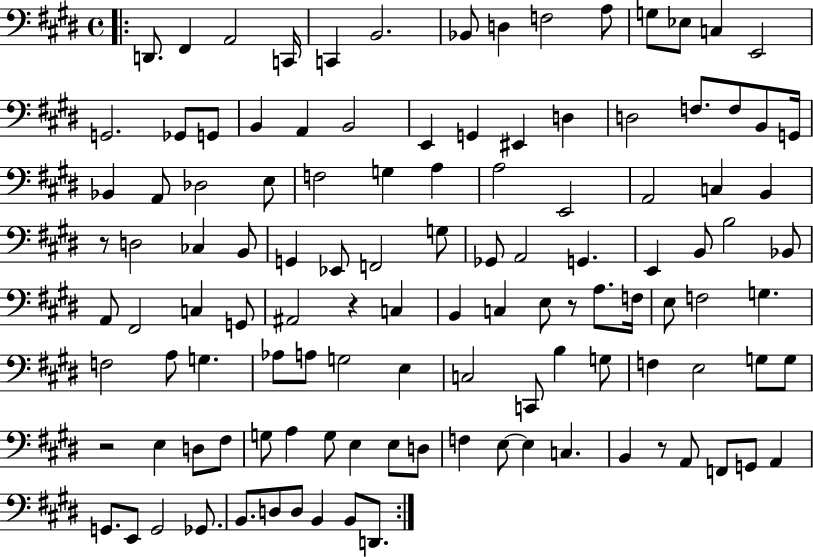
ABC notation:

X:1
T:
M:C
L:1/8
K:E clef=bass
|: =D,,3/2 F,,2 A,,4 =C,,/2 | =C,,2 B,,6 | _B,, =D,2 =F,4 A, | =G, _E, =C,2 =E,,4 |
=G,,6 _G,, =G,, | B,,2 A,,2 B,,4 | E,,2 =G,,2 ^E,,2 =D,2 | =D,4 =F,3/2 =F, B,, =G,,/2 |
_B,,2 A,, _D,4 E, | =F,4 =G,2 A,2 | A,4 E,,4 | A,,4 =C,2 B,,2 |
z =D,4 _C,2 B,, | =G,,2 _E,, =F,,4 =G, | _G,, A,,4 =G,,3 | E,,2 B,, B,4 _B,, |
A,, F,,4 =C,2 =G,, | ^A,,4 z2 =C,2 | B,,2 =C,2 E, z A,3/2 =F,/2 | E, =F,4 =G,3 |
=F,4 A, =G,3 | _A, =A, =G,4 E,2 | =C,4 =C,, B,2 =G, | =F,2 E,4 =G, =G, |
z4 E,2 =D, F, | =G, A,2 =G, E,2 E, =D, | =F,2 E,- E,2 =C,3 | B,,2 z A,, =F,, =G,, A,,2 |
=G,,3/2 E,, =G,,4 _G,,3/2 | B,,3/2 =D, =D, B,,2 B,, =D,,3/2 :|